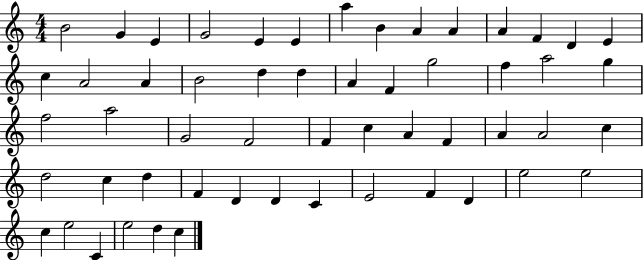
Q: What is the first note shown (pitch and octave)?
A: B4